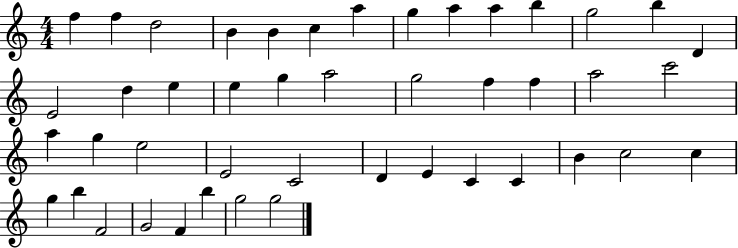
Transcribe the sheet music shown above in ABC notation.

X:1
T:
M:4/4
L:1/8
K:C
f2 f2 d4 | B2 B2 c2 a2 | g2 a2 a2 b2 | g4 b2 D2 |
E4 d2 e2 | e2 g2 a4 | g4 f2 f2 | a4 c'4 |
a2 g2 e4 | E4 C4 | D2 E2 C2 C2 | B2 c4 c2 |
g2 b2 F4 | G4 F2 b2 | g4 g4 |]